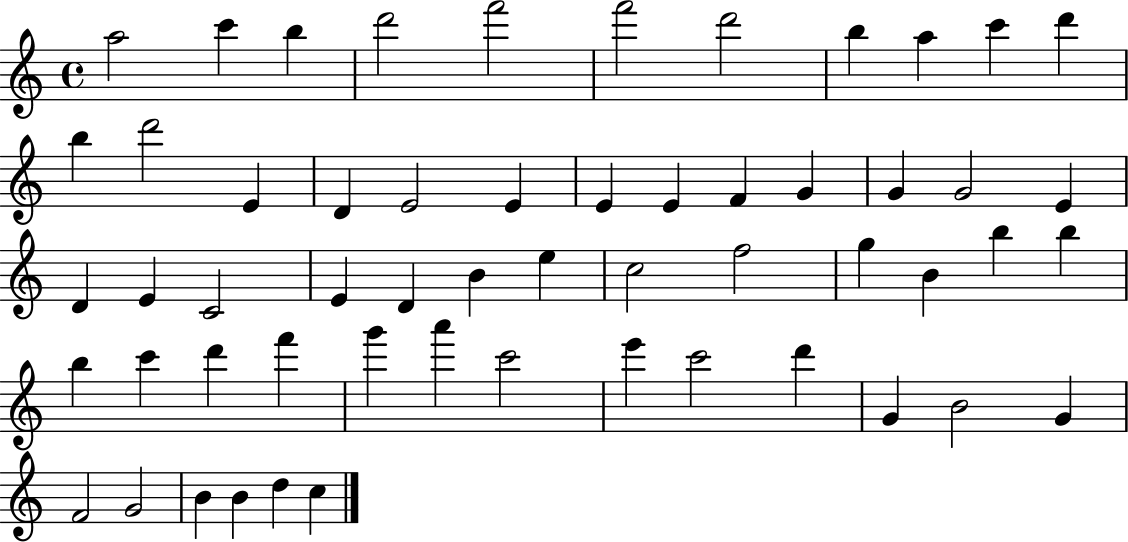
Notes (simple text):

A5/h C6/q B5/q D6/h F6/h F6/h D6/h B5/q A5/q C6/q D6/q B5/q D6/h E4/q D4/q E4/h E4/q E4/q E4/q F4/q G4/q G4/q G4/h E4/q D4/q E4/q C4/h E4/q D4/q B4/q E5/q C5/h F5/h G5/q B4/q B5/q B5/q B5/q C6/q D6/q F6/q G6/q A6/q C6/h E6/q C6/h D6/q G4/q B4/h G4/q F4/h G4/h B4/q B4/q D5/q C5/q